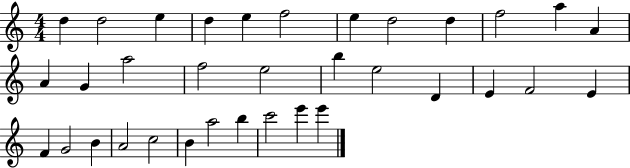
X:1
T:
M:4/4
L:1/8
K:C
d2 d4 e2 | d2 e2 f4 | e2 d4 d2 | f4 a2 A2 |
A2 G2 a4 | f4 e4 | b2 e4 D2 | E2 F4 E2 |
F2 G4 B2 | A4 c4 | B2 a4 b2 | c'4 e'2 e'2 |]